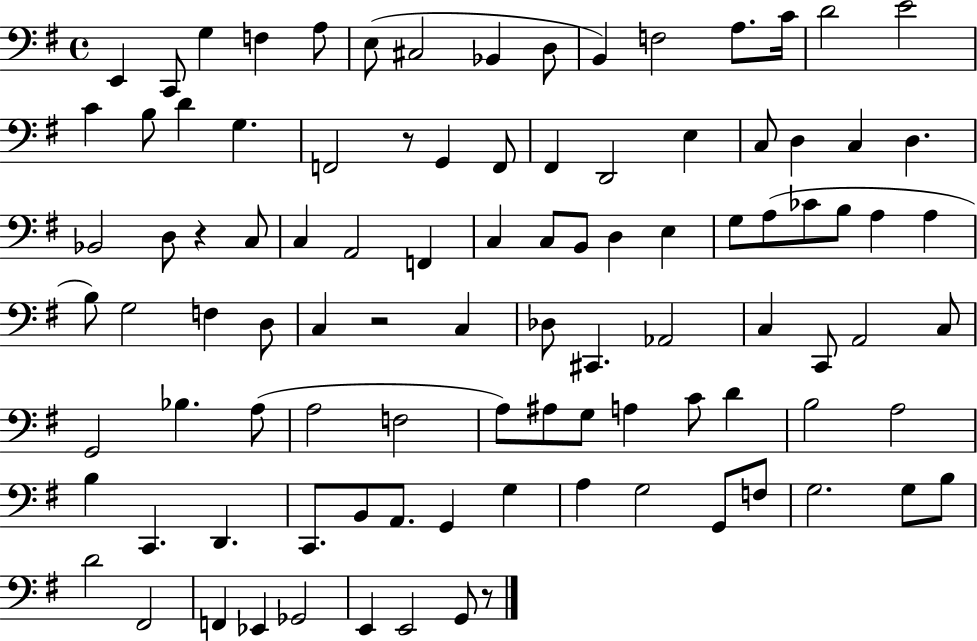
{
  \clef bass
  \time 4/4
  \defaultTimeSignature
  \key g \major
  e,4 c,8 g4 f4 a8 | e8( cis2 bes,4 d8 | b,4) f2 a8. c'16 | d'2 e'2 | \break c'4 b8 d'4 g4. | f,2 r8 g,4 f,8 | fis,4 d,2 e4 | c8 d4 c4 d4. | \break bes,2 d8 r4 c8 | c4 a,2 f,4 | c4 c8 b,8 d4 e4 | g8 a8( ces'8 b8 a4 a4 | \break b8) g2 f4 d8 | c4 r2 c4 | des8 cis,4. aes,2 | c4 c,8 a,2 c8 | \break g,2 bes4. a8( | a2 f2 | a8) ais8 g8 a4 c'8 d'4 | b2 a2 | \break b4 c,4. d,4. | c,8. b,8 a,8. g,4 g4 | a4 g2 g,8 f8 | g2. g8 b8 | \break d'2 fis,2 | f,4 ees,4 ges,2 | e,4 e,2 g,8 r8 | \bar "|."
}